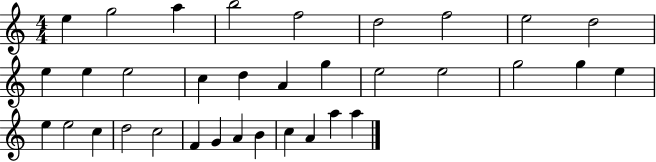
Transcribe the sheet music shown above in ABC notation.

X:1
T:
M:4/4
L:1/8
K:C
e2 g4 a2 | b4 f4 | d4 f4 | e4 d4 |
e2 e2 e4 | c2 d2 A2 g2 | e4 e4 | g4 g2 e2 |
e2 e4 c2 | d4 c4 | F2 G2 A2 B2 | c2 A2 a2 a2 |]